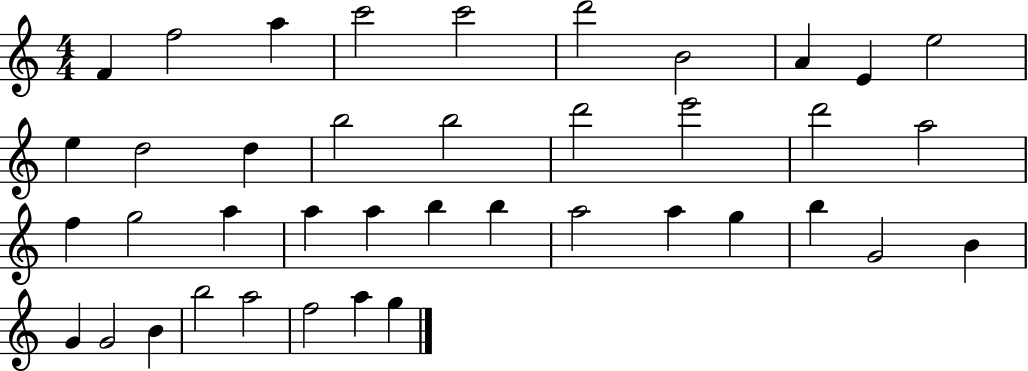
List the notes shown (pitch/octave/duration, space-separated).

F4/q F5/h A5/q C6/h C6/h D6/h B4/h A4/q E4/q E5/h E5/q D5/h D5/q B5/h B5/h D6/h E6/h D6/h A5/h F5/q G5/h A5/q A5/q A5/q B5/q B5/q A5/h A5/q G5/q B5/q G4/h B4/q G4/q G4/h B4/q B5/h A5/h F5/h A5/q G5/q